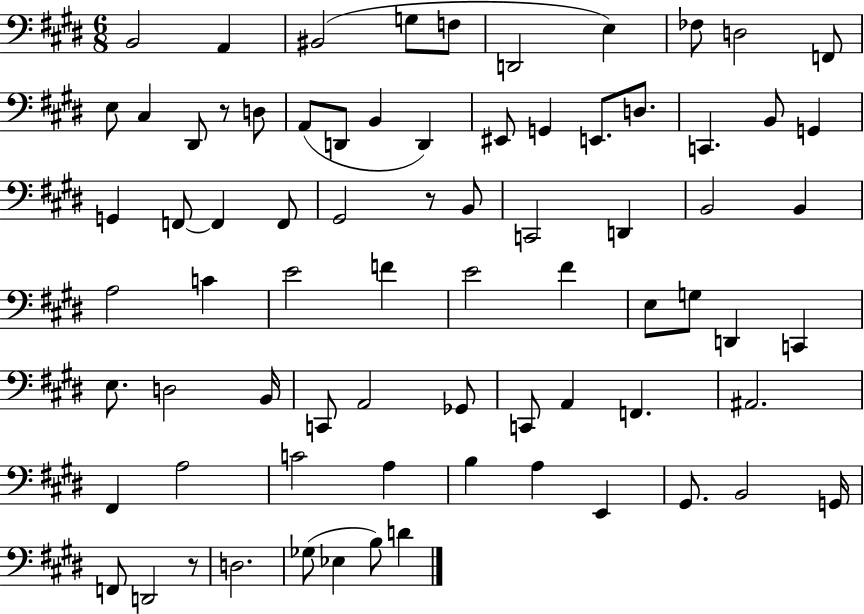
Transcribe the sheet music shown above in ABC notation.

X:1
T:
M:6/8
L:1/8
K:E clef=bass
B,,4 A,,2 | (^B,,4 =G, =F, | =D,,4 E,2) | _F, =D,4 =F,, |
E, C,2 D,, z =D, | (A,, =D,, B,,2 =D,,2) | ^E,, =G,,2 =E,,3/2 =D,3/2 | =C,,3 B,, =G,,2 |
=G,,2 =F,,- =F,,2 =F,, | G,,4 z B,, | =C,,4 =D,,2 | B,,4 B,,2 |
A,4 =C2 | E4 =F2 | E4 F2 | E, =G, =D,,2 =C,,2 |
E,3/2 =D,4 B,,/2 | =C,, A,,4 _G,, | =C,, A,,2 =F,,3 | ^A,,6 |
F,,2 A,4 | =C4 A,2 | B,2 A,2 E,,2 | G,,3/2 B,,4 =G,,/2 |
=F,, =D,,4 z | =D,6 | (_G, _E,2 B,) =D2 |]